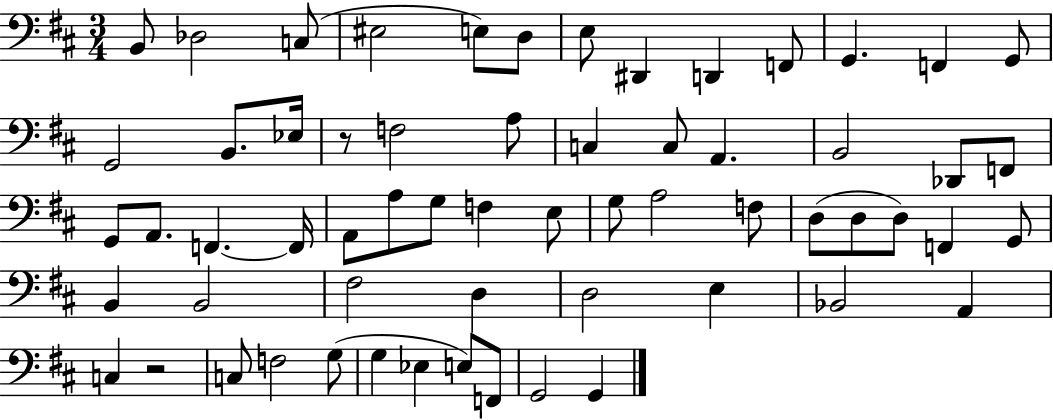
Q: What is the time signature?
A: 3/4